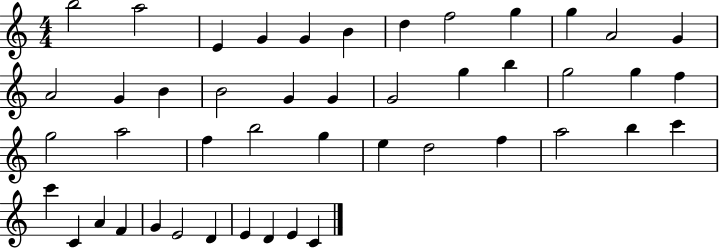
{
  \clef treble
  \numericTimeSignature
  \time 4/4
  \key c \major
  b''2 a''2 | e'4 g'4 g'4 b'4 | d''4 f''2 g''4 | g''4 a'2 g'4 | \break a'2 g'4 b'4 | b'2 g'4 g'4 | g'2 g''4 b''4 | g''2 g''4 f''4 | \break g''2 a''2 | f''4 b''2 g''4 | e''4 d''2 f''4 | a''2 b''4 c'''4 | \break c'''4 c'4 a'4 f'4 | g'4 e'2 d'4 | e'4 d'4 e'4 c'4 | \bar "|."
}